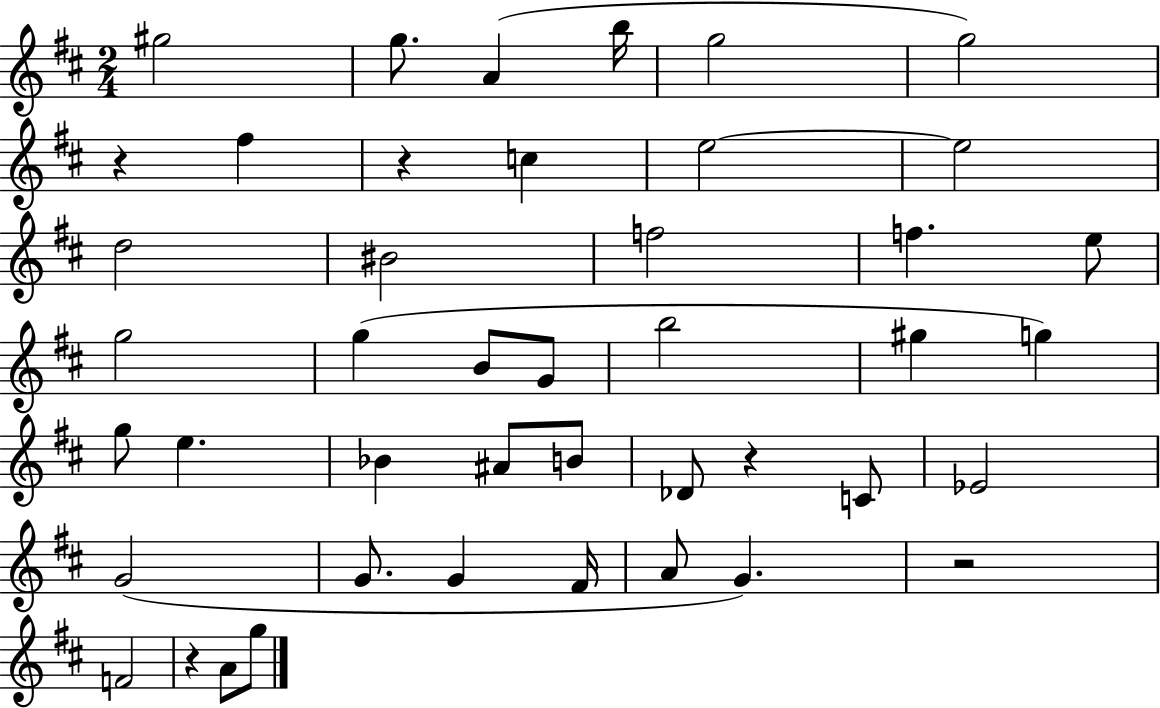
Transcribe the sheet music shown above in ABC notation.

X:1
T:
M:2/4
L:1/8
K:D
^g4 | g3/2 (A2 b/2 | g4 | g4) |
z2 f2 | z2 =c2 | e4- | e4 |
d4 | ^B4 | =f4 | =f3 e |
g4 | (g2 B G | b4 | ^g2 =g2) |
g e3 | _B2 ^A =B | _D z2 =C | _E4 |
(G4 | G3/2 G2 F/2 | A G3) | z4 |
=F4 | z2 A g |]